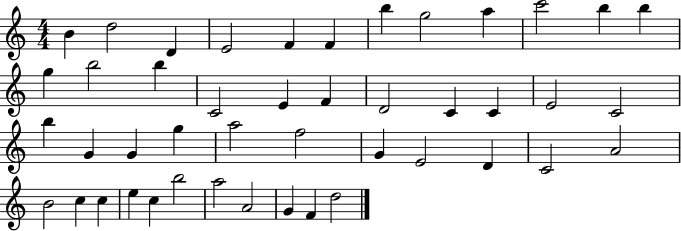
{
  \clef treble
  \numericTimeSignature
  \time 4/4
  \key c \major
  b'4 d''2 d'4 | e'2 f'4 f'4 | b''4 g''2 a''4 | c'''2 b''4 b''4 | \break g''4 b''2 b''4 | c'2 e'4 f'4 | d'2 c'4 c'4 | e'2 c'2 | \break b''4 g'4 g'4 g''4 | a''2 f''2 | g'4 e'2 d'4 | c'2 a'2 | \break b'2 c''4 c''4 | e''4 c''4 b''2 | a''2 a'2 | g'4 f'4 d''2 | \break \bar "|."
}